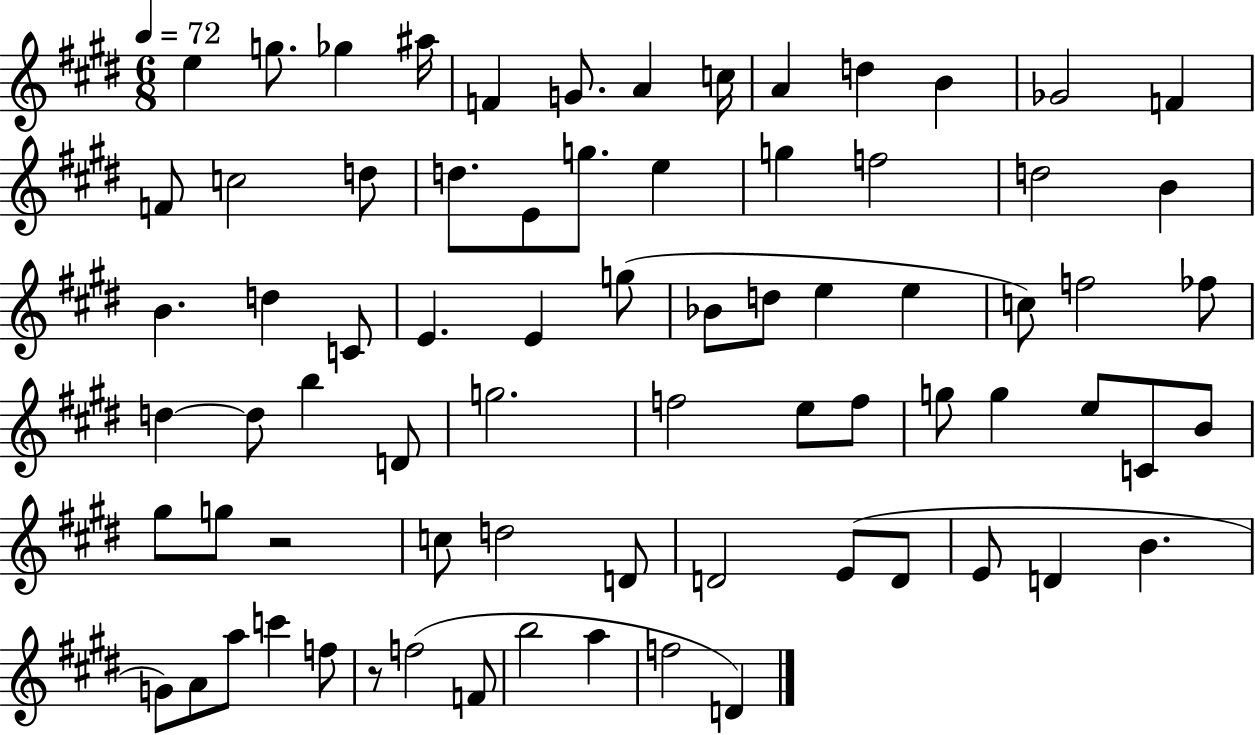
{
  \clef treble
  \numericTimeSignature
  \time 6/8
  \key e \major
  \tempo 4 = 72
  e''4 g''8. ges''4 ais''16 | f'4 g'8. a'4 c''16 | a'4 d''4 b'4 | ges'2 f'4 | \break f'8 c''2 d''8 | d''8. e'8 g''8. e''4 | g''4 f''2 | d''2 b'4 | \break b'4. d''4 c'8 | e'4. e'4 g''8( | bes'8 d''8 e''4 e''4 | c''8) f''2 fes''8 | \break d''4~ d''8 b''4 d'8 | g''2. | f''2 e''8 f''8 | g''8 g''4 e''8 c'8 b'8 | \break gis''8 g''8 r2 | c''8 d''2 d'8 | d'2 e'8( d'8 | e'8 d'4 b'4. | \break g'8) a'8 a''8 c'''4 f''8 | r8 f''2( f'8 | b''2 a''4 | f''2 d'4) | \break \bar "|."
}